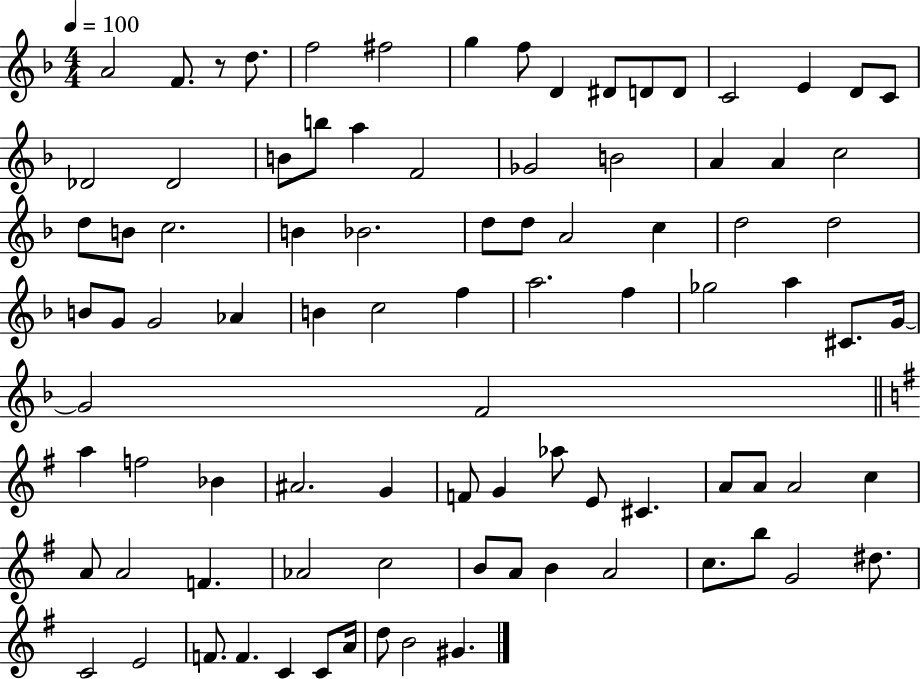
X:1
T:
M:4/4
L:1/8
Q:1/4=100
K:F
A4 F3/2 z d3/2 | f4 ^f4 | g2 f D2 ^D =D =D | C4 E2 D C |
_D4 _D4 | =B =b a2 F4 | _G4 =B4 | A2 A2 c4 |
d =B c6 | =B2 _B6 | d d A4 c2 | d4 d4 |
=B G G4 _A2 | =B2 c4 f2 | a6 f2 | _g4 a2 ^C3/2 =G/2- |
G4 F4 ||
K:G
a2 =f4 _B2 | ^A6 G2 | =F G2 _a E ^C3 | A A A4 c2 |
A A4 =F3 | _A4 c4 | B A B2 A4 | c3/2 b G4 ^d3/2 |
C4 E4 | =F3/2 =F3 C2 C A/2 | d B4 ^G3 |]